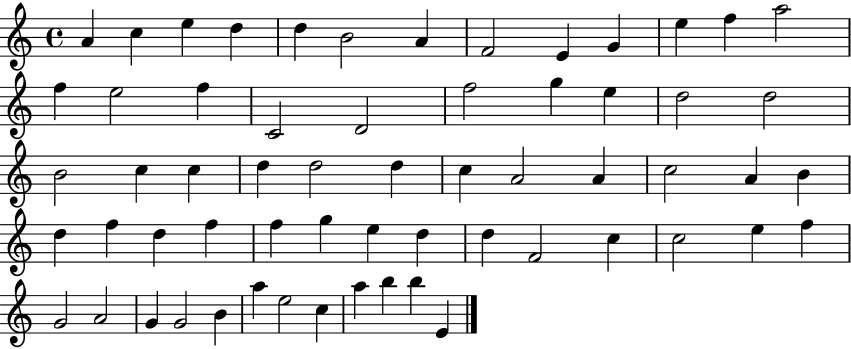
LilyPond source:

{
  \clef treble
  \time 4/4
  \defaultTimeSignature
  \key c \major
  a'4 c''4 e''4 d''4 | d''4 b'2 a'4 | f'2 e'4 g'4 | e''4 f''4 a''2 | \break f''4 e''2 f''4 | c'2 d'2 | f''2 g''4 e''4 | d''2 d''2 | \break b'2 c''4 c''4 | d''4 d''2 d''4 | c''4 a'2 a'4 | c''2 a'4 b'4 | \break d''4 f''4 d''4 f''4 | f''4 g''4 e''4 d''4 | d''4 f'2 c''4 | c''2 e''4 f''4 | \break g'2 a'2 | g'4 g'2 b'4 | a''4 e''2 c''4 | a''4 b''4 b''4 e'4 | \break \bar "|."
}